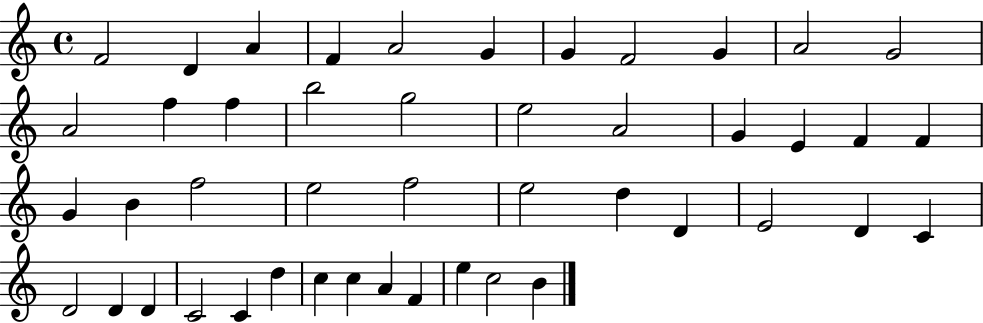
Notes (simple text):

F4/h D4/q A4/q F4/q A4/h G4/q G4/q F4/h G4/q A4/h G4/h A4/h F5/q F5/q B5/h G5/h E5/h A4/h G4/q E4/q F4/q F4/q G4/q B4/q F5/h E5/h F5/h E5/h D5/q D4/q E4/h D4/q C4/q D4/h D4/q D4/q C4/h C4/q D5/q C5/q C5/q A4/q F4/q E5/q C5/h B4/q